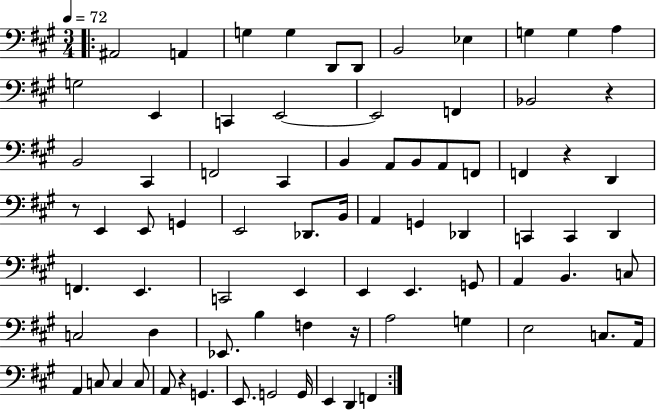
A#2/h A2/q G3/q G3/q D2/e D2/e B2/h Eb3/q G3/q G3/q A3/q G3/h E2/q C2/q E2/h E2/h F2/q Bb2/h R/q B2/h C#2/q F2/h C#2/q B2/q A2/e B2/e A2/e F2/e F2/q R/q D2/q R/e E2/q E2/e G2/q E2/h Db2/e. B2/s A2/q G2/q Db2/q C2/q C2/q D2/q F2/q. E2/q. C2/h E2/q E2/q E2/q. G2/e A2/q B2/q. C3/e C3/h D3/q Eb2/e. B3/q F3/q R/s A3/h G3/q E3/h C3/e. A2/s A2/q C3/e C3/q C3/e A2/e R/q G2/q. E2/e. G2/h G2/s E2/q D2/q F2/q